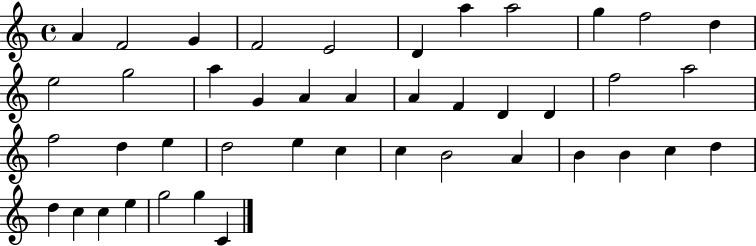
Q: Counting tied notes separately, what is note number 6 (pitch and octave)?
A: D4